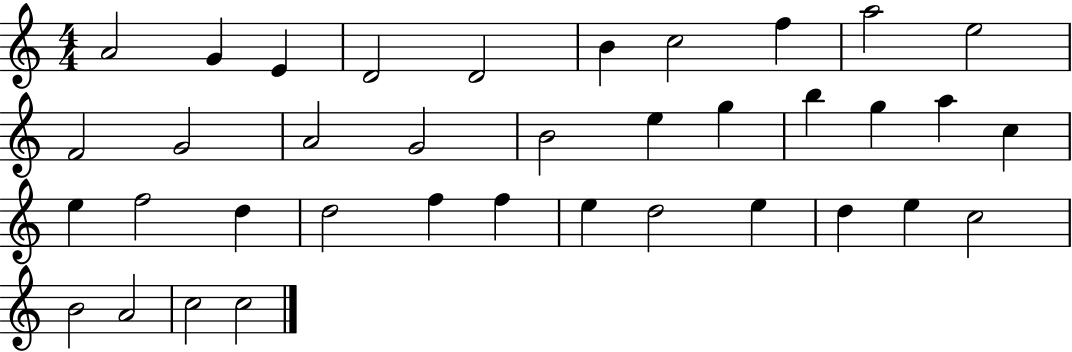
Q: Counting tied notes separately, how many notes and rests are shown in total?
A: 37